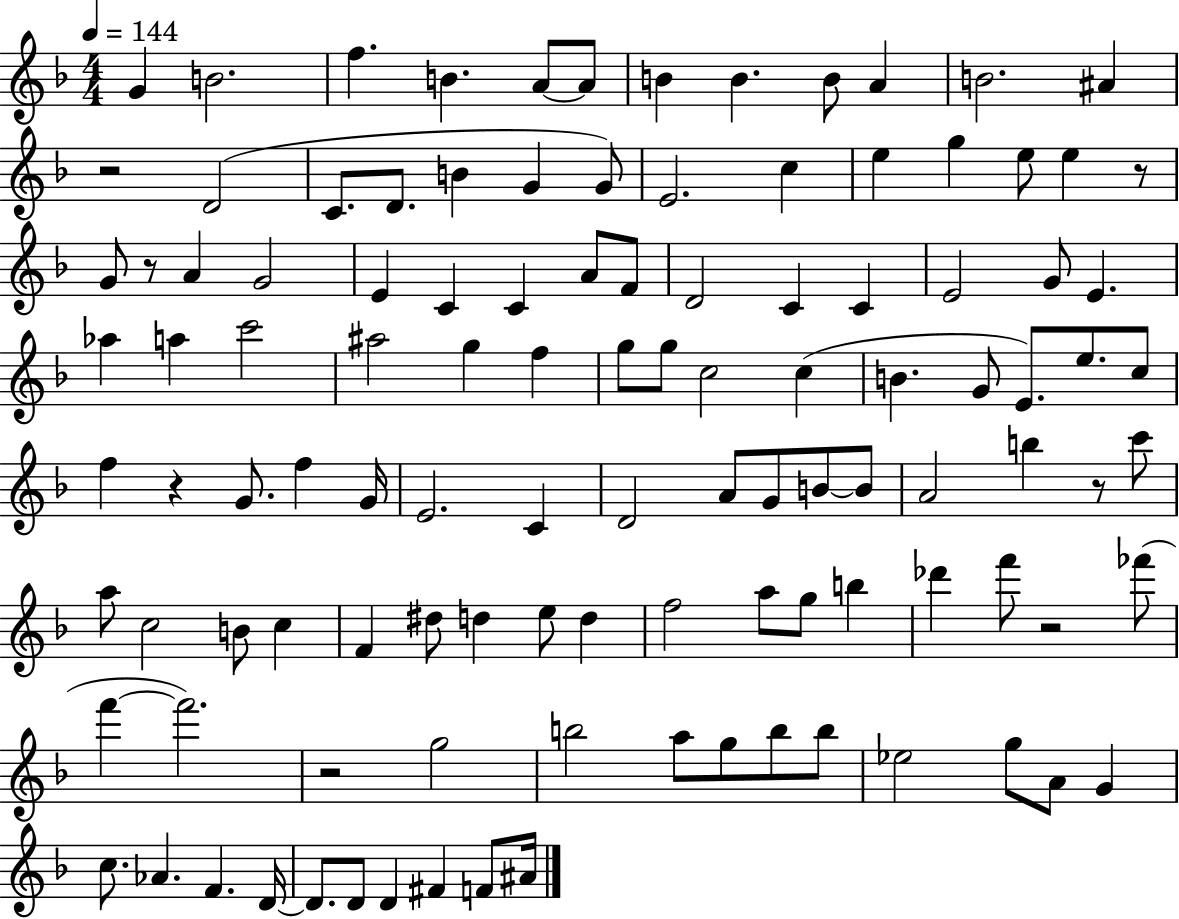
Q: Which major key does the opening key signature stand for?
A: F major